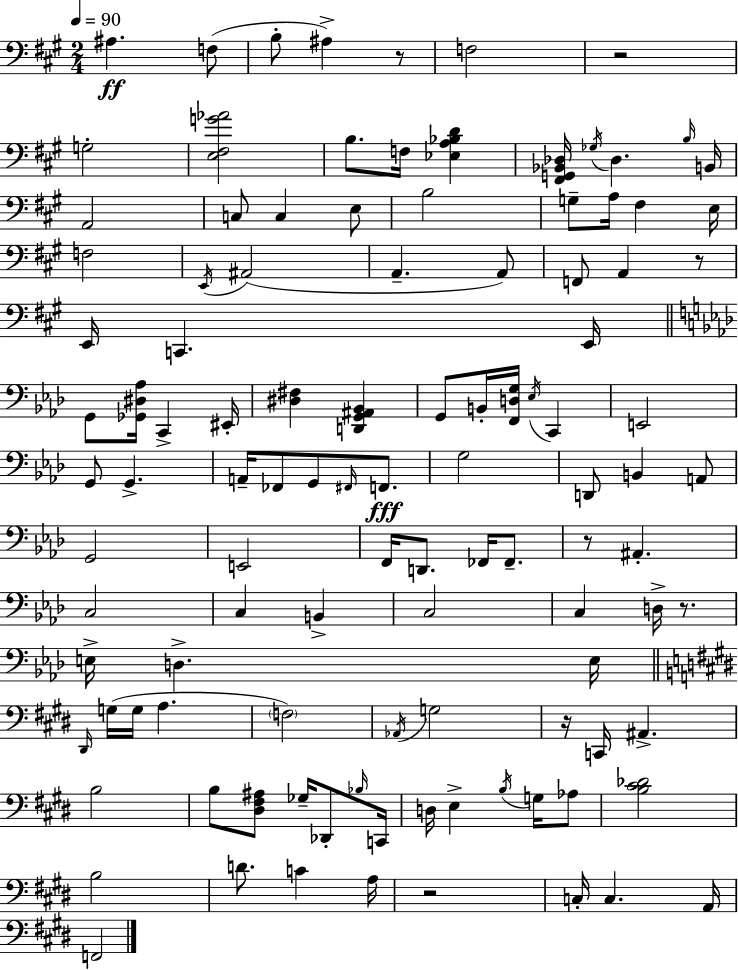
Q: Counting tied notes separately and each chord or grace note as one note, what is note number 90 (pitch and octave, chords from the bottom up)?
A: D3